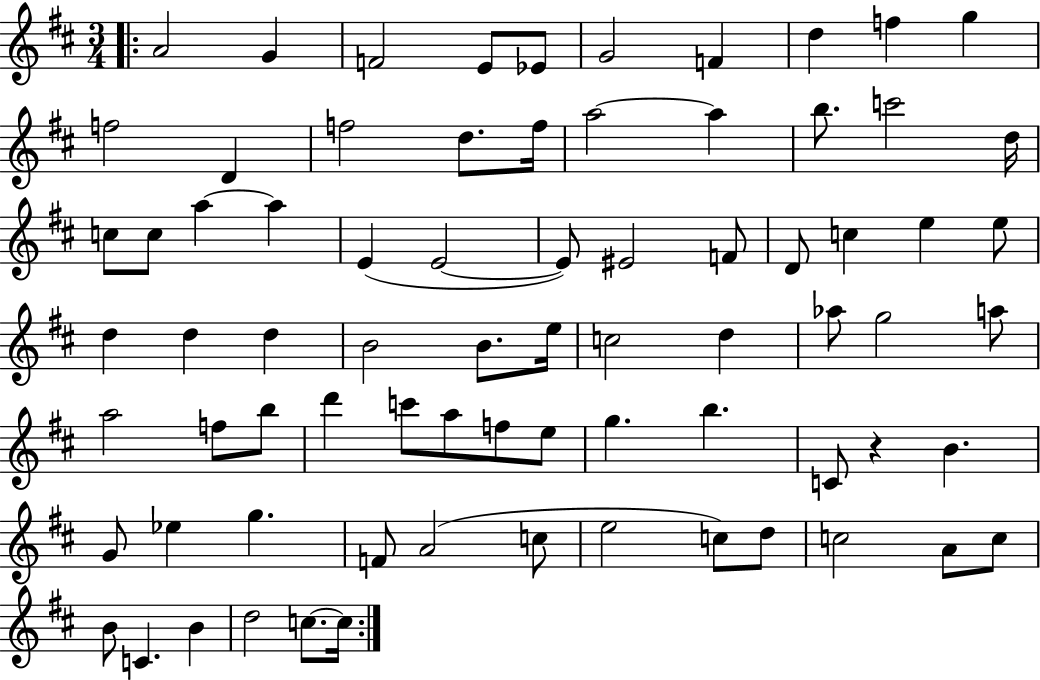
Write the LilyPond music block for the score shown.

{
  \clef treble
  \numericTimeSignature
  \time 3/4
  \key d \major
  \repeat volta 2 { \bar ".|:" a'2 g'4 | f'2 e'8 ees'8 | g'2 f'4 | d''4 f''4 g''4 | \break f''2 d'4 | f''2 d''8. f''16 | a''2~ a''4 | b''8. c'''2 d''16 | \break c''8 c''8 a''4~ a''4 | e'4( e'2~ | e'8) eis'2 f'8 | d'8 c''4 e''4 e''8 | \break d''4 d''4 d''4 | b'2 b'8. e''16 | c''2 d''4 | aes''8 g''2 a''8 | \break a''2 f''8 b''8 | d'''4 c'''8 a''8 f''8 e''8 | g''4. b''4. | c'8 r4 b'4. | \break g'8 ees''4 g''4. | f'8 a'2( c''8 | e''2 c''8) d''8 | c''2 a'8 c''8 | \break b'8 c'4. b'4 | d''2 c''8.~ c''16 | }
}